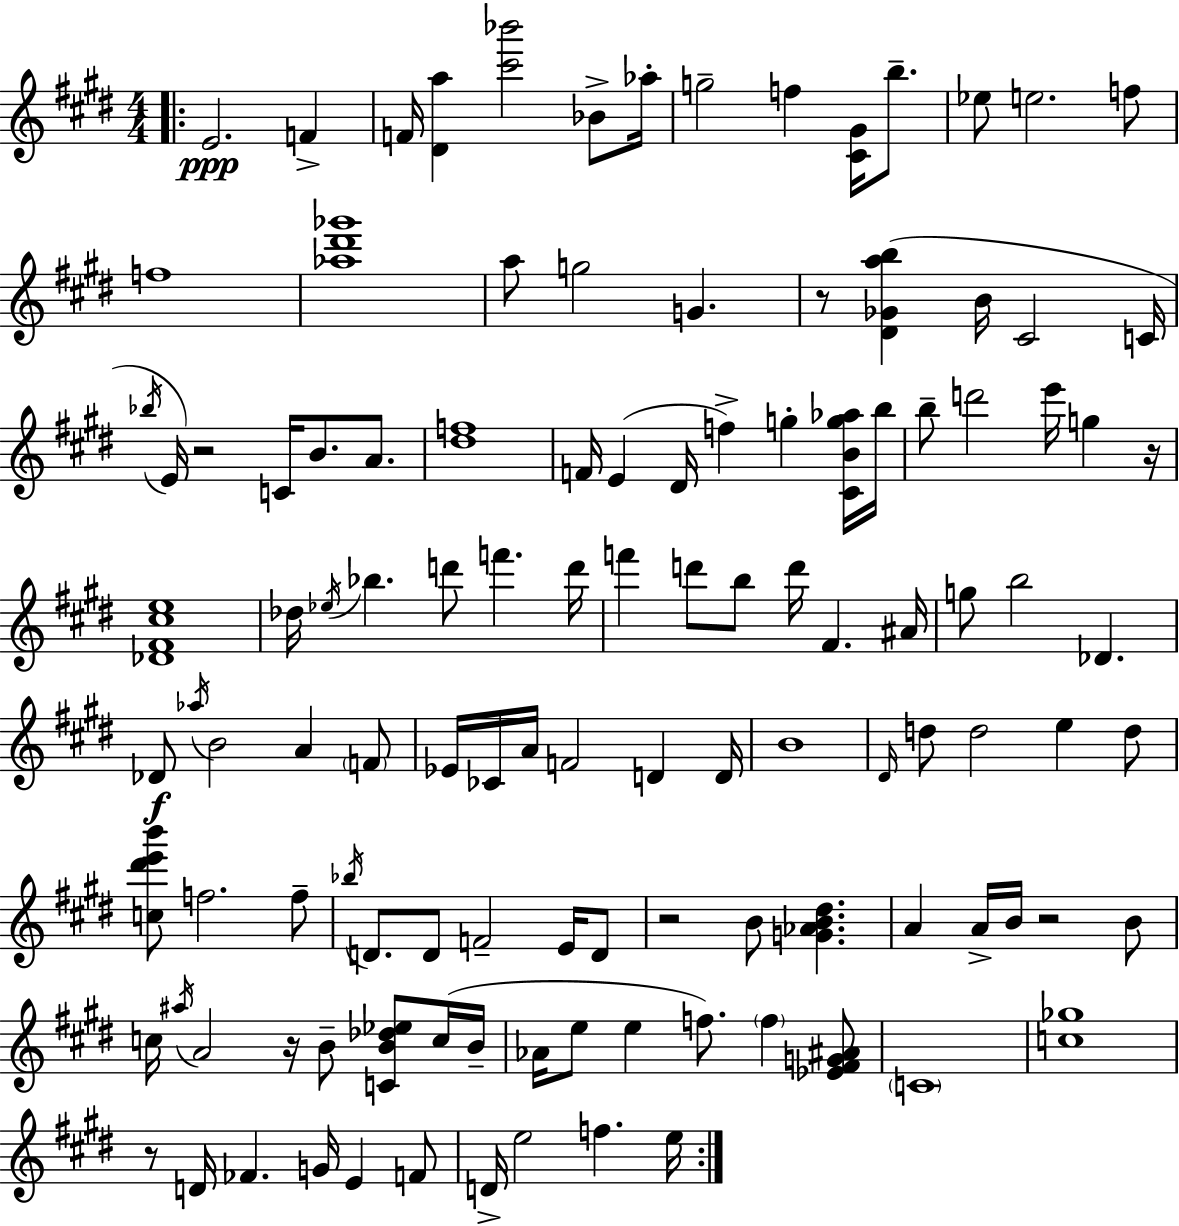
{
  \clef treble
  \numericTimeSignature
  \time 4/4
  \key e \major
  \repeat volta 2 { \bar ".|:" e'2.\ppp f'4-> | f'16 <dis' a''>4 <cis''' bes'''>2 bes'8-> aes''16-. | g''2-- f''4 <cis' gis'>16 b''8.-- | ees''8 e''2. f''8 | \break f''1 | <aes'' dis''' ges'''>1 | a''8 g''2 g'4. | r8 <dis' ges' a'' b''>4( b'16 cis'2 c'16 | \break \acciaccatura { bes''16 } e'16) r2 c'16 b'8. a'8. | <dis'' f''>1 | f'16 e'4( dis'16 f''4->) g''4-. <cis' b' g'' aes''>16 b''16 | b''8-- d'''2 e'''16 g''4 r16 | \break <des' fis' cis'' e''>1 | des''16 \acciaccatura { ees''16 } bes''4. d'''8 f'''4. d'''16 | f'''4 d'''8 b''8 d'''16 fis'4. ais'16 | g''8 b''2 des'4. | \break des'8\f \acciaccatura { aes''16 } b'2 a'4 \parenthesize f'8 | ees'16 ces'16 a'16 f'2 d'4 d'16 | b'1 | \grace { dis'16 } d''8 d''2 e''4 d''8 | \break <c'' dis''' e''' b'''>8 f''2. f''8-- | \acciaccatura { bes''16 } d'8. d'8 f'2-- e'16 d'8 | r2 b'8 <g' aes' b' dis''>4. | a'4 a'16-> b'16 r2 b'8 | \break c''16 \acciaccatura { ais''16 } a'2 r16 b'8-- <c' b' des'' ees''>8 c''16( b'16-- | aes'16 e''8 e''4 f''8.) \parenthesize f''4 <ees' fis' g' ais'>8 | \parenthesize c'1 | <c'' ges''>1 | \break r8 d'16 fes'4. g'16 e'4 f'8 | d'16-> e''2 f''4. e''16 | }
}